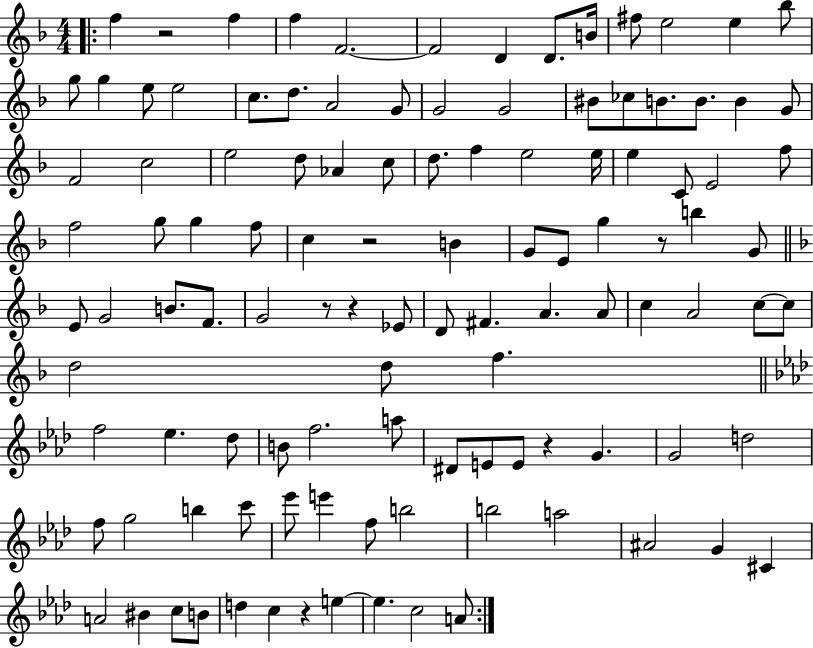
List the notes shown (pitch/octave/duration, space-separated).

F5/q R/h F5/q F5/q F4/h. F4/h D4/q D4/e. B4/s F#5/e E5/h E5/q Bb5/e G5/e G5/q E5/e E5/h C5/e. D5/e. A4/h G4/e G4/h G4/h B#4/e Cb5/e B4/e. B4/e. B4/q G4/e F4/h C5/h E5/h D5/e Ab4/q C5/e D5/e. F5/q E5/h E5/s E5/q C4/e E4/h F5/e F5/h G5/e G5/q F5/e C5/q R/h B4/q G4/e E4/e G5/q R/e B5/q G4/e E4/e G4/h B4/e. F4/e. G4/h R/e R/q Eb4/e D4/e F#4/q. A4/q. A4/e C5/q A4/h C5/e C5/e D5/h D5/e F5/q. F5/h Eb5/q. Db5/e B4/e F5/h. A5/e D#4/e E4/e E4/e R/q G4/q. G4/h D5/h F5/e G5/h B5/q C6/e Eb6/e E6/q F5/e B5/h B5/h A5/h A#4/h G4/q C#4/q A4/h B#4/q C5/e B4/e D5/q C5/q R/q E5/q E5/q. C5/h A4/e